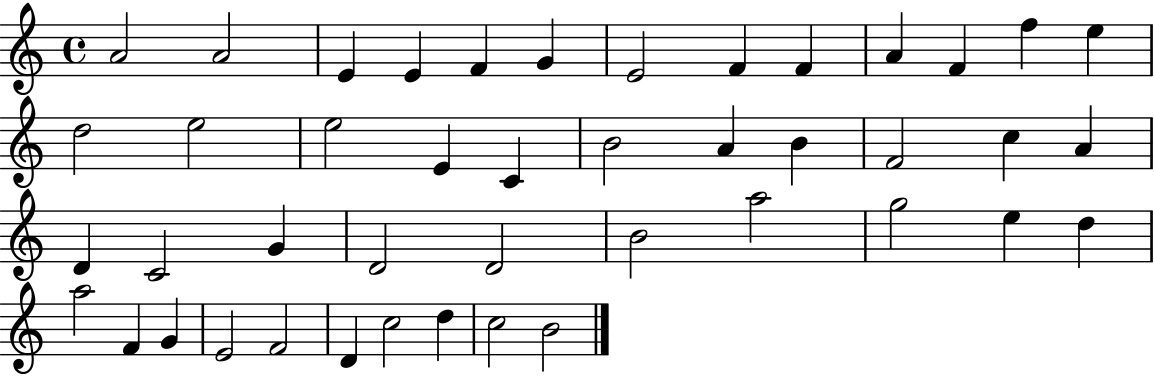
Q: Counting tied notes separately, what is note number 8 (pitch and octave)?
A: F4